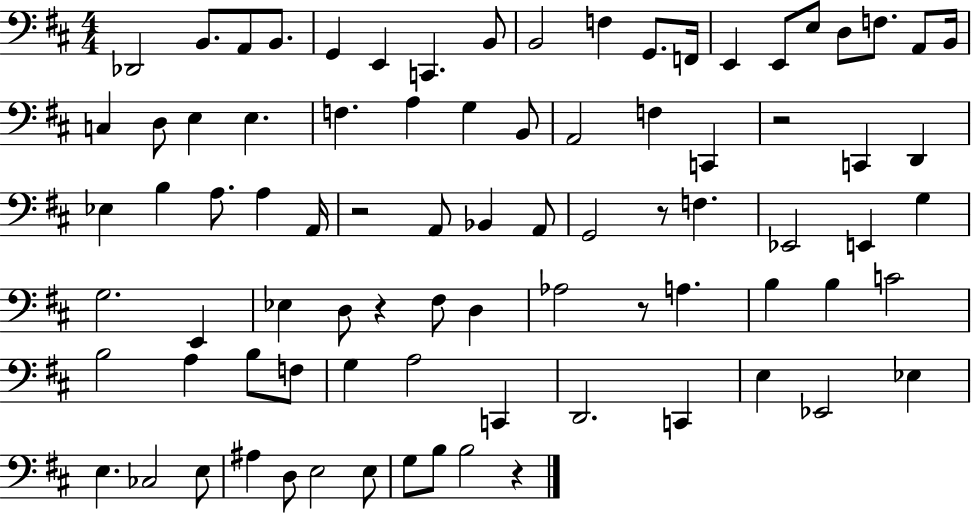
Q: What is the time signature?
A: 4/4